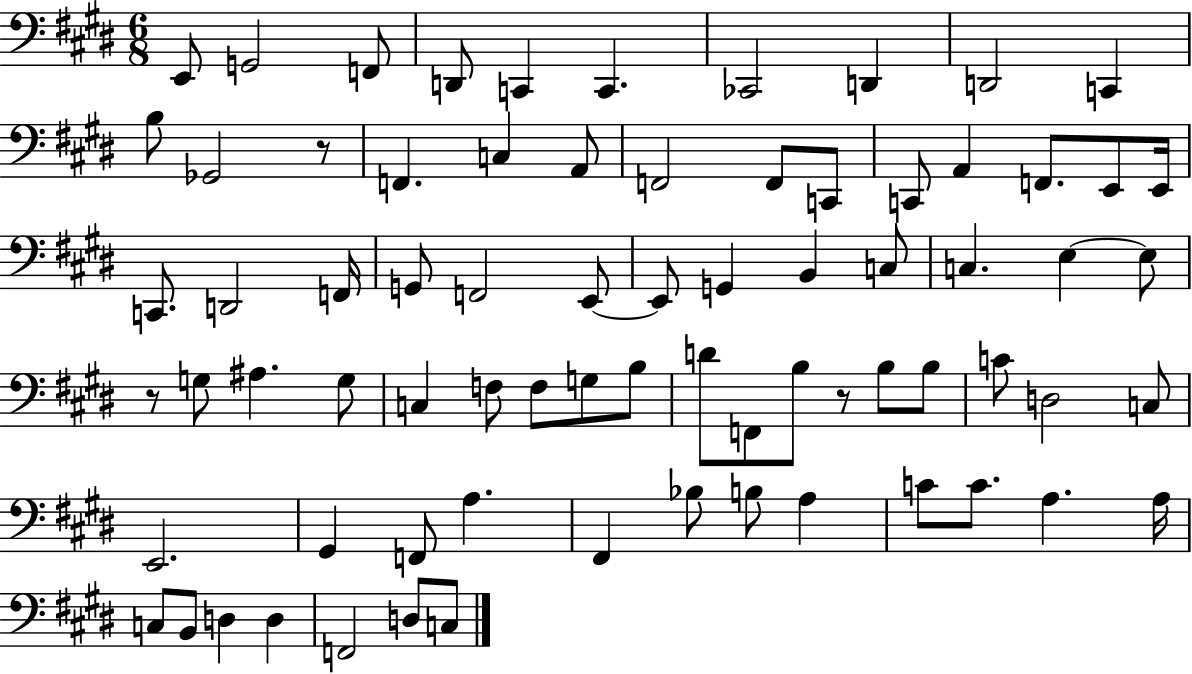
E2/e G2/h F2/e D2/e C2/q C2/q. Cb2/h D2/q D2/h C2/q B3/e Gb2/h R/e F2/q. C3/q A2/e F2/h F2/e C2/e C2/e A2/q F2/e. E2/e E2/s C2/e. D2/h F2/s G2/e F2/h E2/e E2/e G2/q B2/q C3/e C3/q. E3/q E3/e R/e G3/e A#3/q. G3/e C3/q F3/e F3/e G3/e B3/e D4/e F2/e B3/e R/e B3/e B3/e C4/e D3/h C3/e E2/h. G#2/q F2/e A3/q. F#2/q Bb3/e B3/e A3/q C4/e C4/e. A3/q. A3/s C3/e B2/e D3/q D3/q F2/h D3/e C3/e